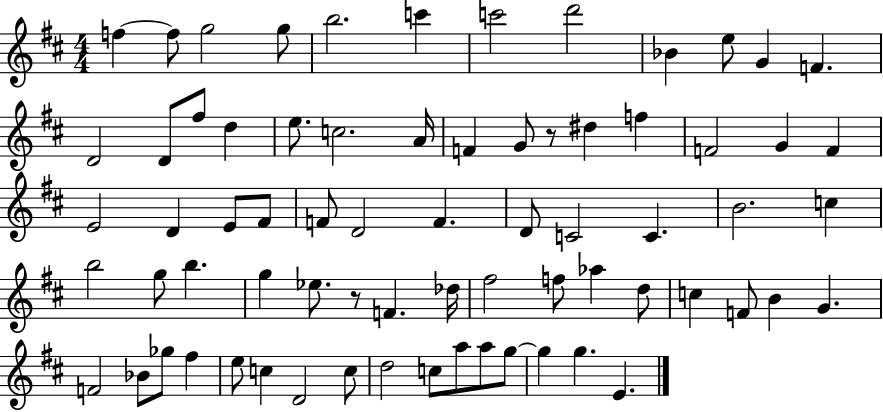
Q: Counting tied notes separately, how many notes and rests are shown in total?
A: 71